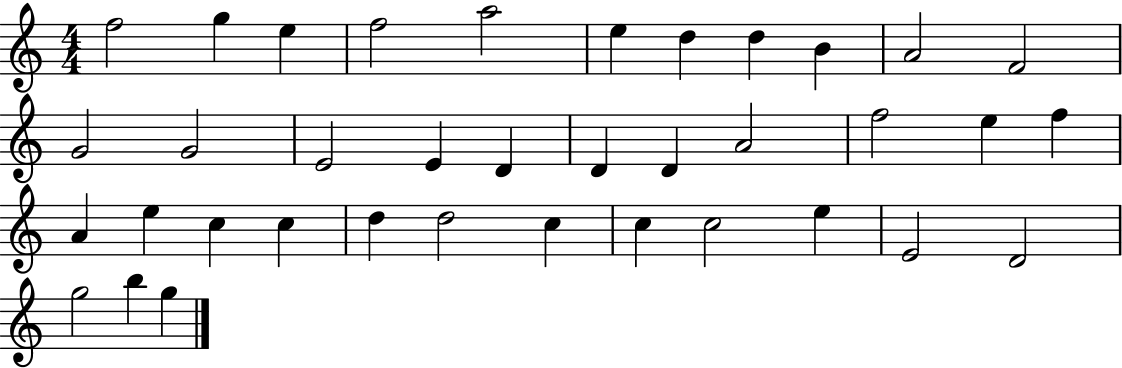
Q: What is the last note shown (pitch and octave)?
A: G5